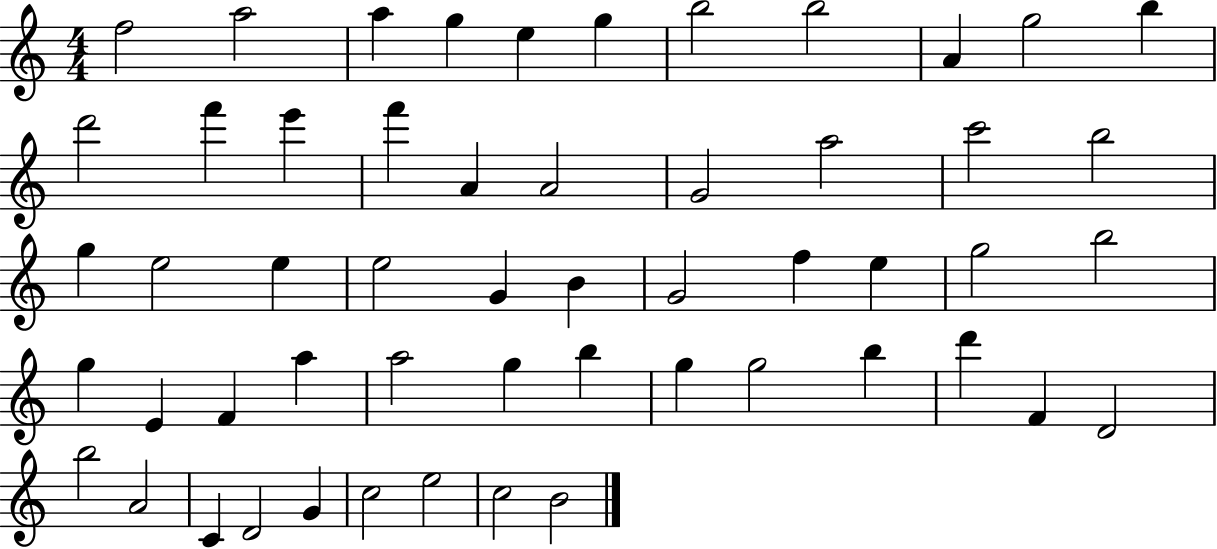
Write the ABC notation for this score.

X:1
T:
M:4/4
L:1/8
K:C
f4 a4 | a2 g2 e2 g2 | b4 b4 | A2 g4 b2 |
d'4 f'2 e'2 | f'2 A2 A4 | G4 a4 | c'4 b4 |
g2 e4 e2 | e4 G2 B2 | G4 f2 e2 | g4 b4 |
g2 E2 F2 a2 | a4 g2 b2 | g2 g4 b2 | d'2 F2 D4 |
b4 A4 | C2 D4 G2 | c4 e4 | c4 B4 |]